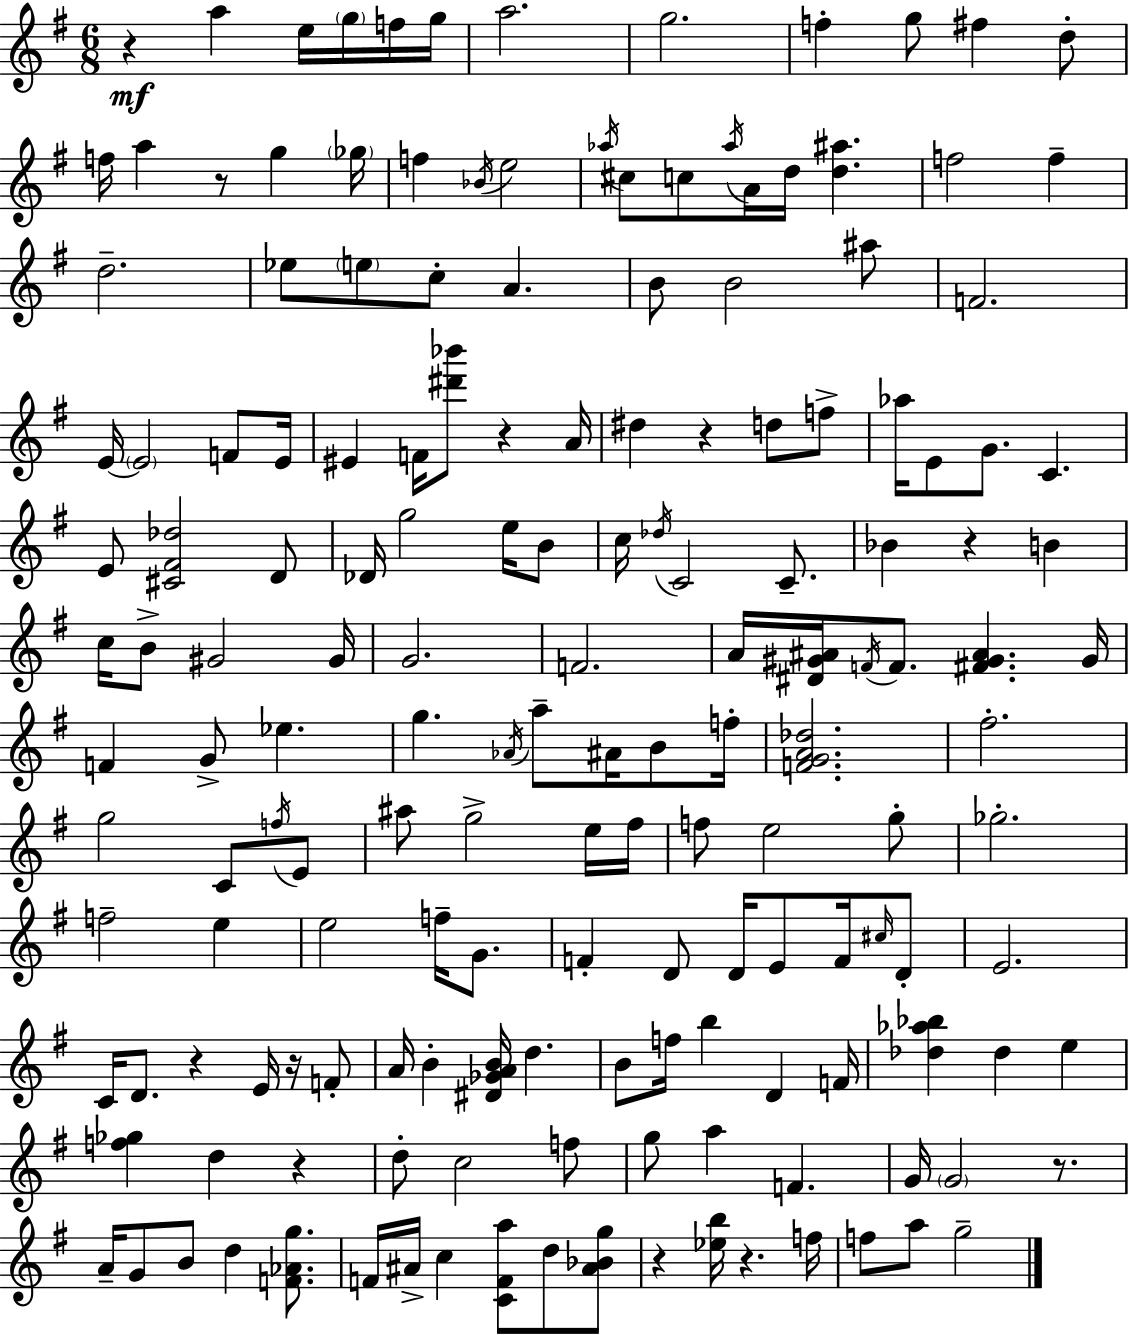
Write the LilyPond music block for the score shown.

{
  \clef treble
  \numericTimeSignature
  \time 6/8
  \key e \minor
  r4\mf a''4 e''16 \parenthesize g''16 f''16 g''16 | a''2. | g''2. | f''4-. g''8 fis''4 d''8-. | \break f''16 a''4 r8 g''4 \parenthesize ges''16 | f''4 \acciaccatura { bes'16 } e''2 | \acciaccatura { aes''16 } cis''8 c''8 \acciaccatura { aes''16 } a'16 d''16 <d'' ais''>4. | f''2 f''4-- | \break d''2.-- | ees''8 \parenthesize e''8 c''8-. a'4. | b'8 b'2 ais''8 | f'2. | \break e'16~ \parenthesize e'2 f'8 e'16 | eis'4 f'16 <dis''' bes'''>8 r4 a'16 | dis''4 r4 d''8 f''8-> | aes''16 e'8 g'8. c'4. | \break e'8 <cis' fis' des''>2 d'8 | des'16 g''2 e''16 b'8 | c''16 \acciaccatura { des''16 } c'2 c'8.-- | bes'4 r4 b'4 | \break c''16 b'8-> gis'2 gis'16 | g'2. | f'2. | a'16 <dis' gis' ais'>16 \acciaccatura { f'16 } f'8. <fis' gis' ais'>4. gis'16 | \break f'4 g'8-> ees''4. | g''4. \acciaccatura { aes'16 } a''8-- ais'16 b'8 f''16-. | <f' g' a' des''>2. | fis''2.-. | \break g''2 c'8 \acciaccatura { f''16 } e'8 | ais''8 g''2-> e''16 fis''16 | f''8 e''2 g''8-. | ges''2.-. | \break f''2-- e''4 | e''2 f''16-- g'8. | f'4-. d'8 d'16 e'8 f'16 \grace { cis''16 } d'8-. | e'2. | \break c'16 d'8. r4 e'16 r16 f'8-. | a'16 b'4-. <dis' ges' a' b'>16 d''4. | b'8 f''16 b''4 d'4 f'16 | <des'' aes'' bes''>4 des''4 e''4 | \break <f'' ges''>4 d''4 r4 | d''8-. c''2 f''8 | g''8 a''4 f'4. | g'16 \parenthesize g'2 r8. | \break a'16-- g'8 b'8 d''4 <f' aes' g''>8. | f'16 ais'16-> c''4 <c' f' a''>8 d''8 <ais' bes' g''>8 | r4 <ees'' b''>16 r4. f''16 | f''8 a''8 g''2-- | \break \bar "|."
}